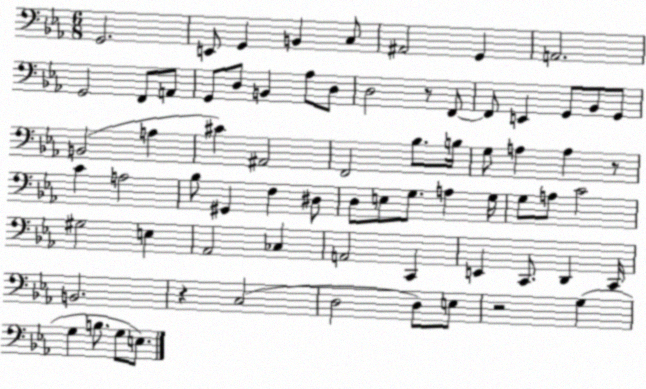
X:1
T:
M:6/8
L:1/8
K:Eb clef=bass
G,,6 | =E,, G,,2 =B,,2 C, | ^A,,4 G,,2 | =A,,6 |
G,,4 F,, =A,, | G,, D, =B,,2 A, D, | D,4 z F,,- | F,, =E,,2 G,, B,, G,, |
(=B,,4 =A,2 | ^C2) ^A,,4 | F,,4 B,3/2 =B,/2 | G, =A,2 =A,2 z |
C2 =A,4 | B, ^G,,2 F,2 ^D, | D, =E, G,3/2 =A,2 G,/2 | G, =A, C4 |
^G,4 =E,2 | A,,4 _C,2 | =A,,4 C,,2 | =E,,2 C,,3/2 D,,2 C,,/2 |
=B,,6 | z2 (C,4 | D,4 D,) =E, | z4 (G,2 |
G,2 =B,3/2 G, =E,3/2) |]